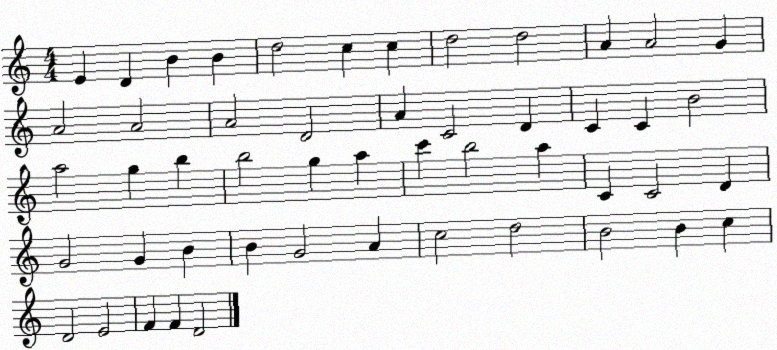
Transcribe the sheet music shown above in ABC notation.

X:1
T:
M:4/4
L:1/8
K:C
E2 D2 B2 B2 | d4 c2 c2 | d4 d4 | A2 A4 G2 |
A4 A4 | A4 D4 | A2 C4 D2 | C2 C2 B4 |
a4 g2 b2 | b4 g2 a2 | c'2 b4 a2 | C2 C4 D2 |
G4 G2 B2 | B2 G4 A2 | c4 d4 | B4 B2 c2 |
D4 E4 | F2 F2 D4 |]